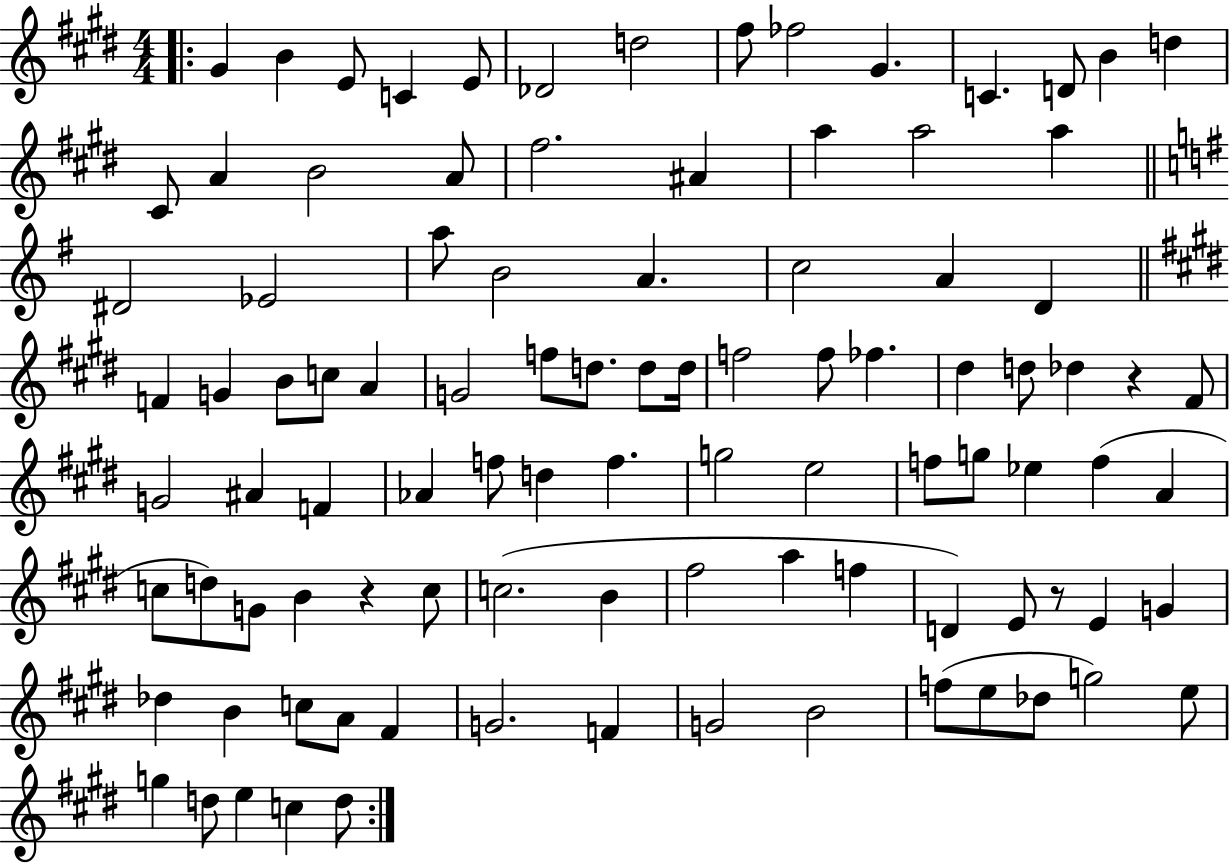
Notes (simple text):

G#4/q B4/q E4/e C4/q E4/e Db4/h D5/h F#5/e Fb5/h G#4/q. C4/q. D4/e B4/q D5/q C#4/e A4/q B4/h A4/e F#5/h. A#4/q A5/q A5/h A5/q D#4/h Eb4/h A5/e B4/h A4/q. C5/h A4/q D4/q F4/q G4/q B4/e C5/e A4/q G4/h F5/e D5/e. D5/e D5/s F5/h F5/e Fb5/q. D#5/q D5/e Db5/q R/q F#4/e G4/h A#4/q F4/q Ab4/q F5/e D5/q F5/q. G5/h E5/h F5/e G5/e Eb5/q F5/q A4/q C5/e D5/e G4/e B4/q R/q C5/e C5/h. B4/q F#5/h A5/q F5/q D4/q E4/e R/e E4/q G4/q Db5/q B4/q C5/e A4/e F#4/q G4/h. F4/q G4/h B4/h F5/e E5/e Db5/e G5/h E5/e G5/q D5/e E5/q C5/q D5/e